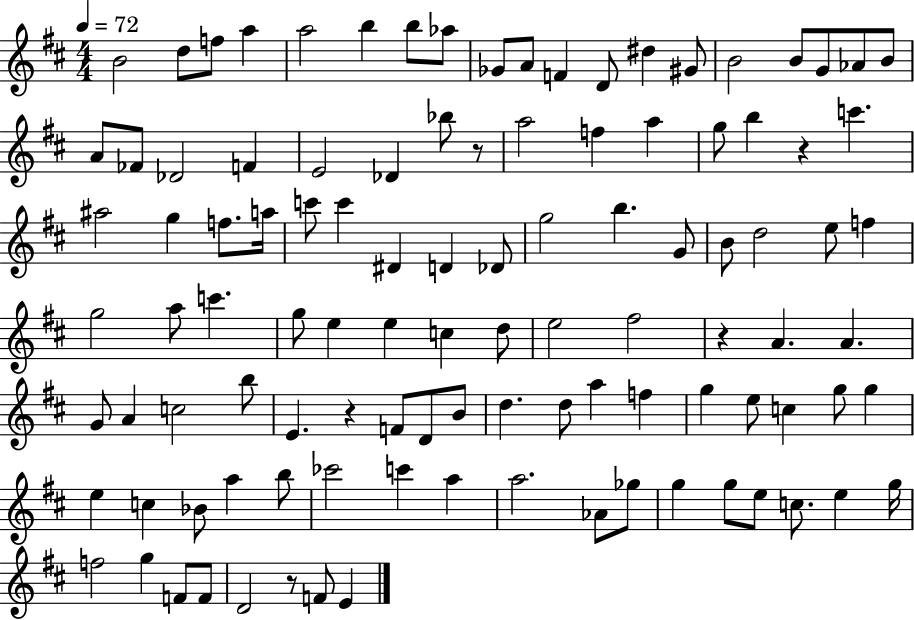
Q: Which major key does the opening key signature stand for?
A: D major